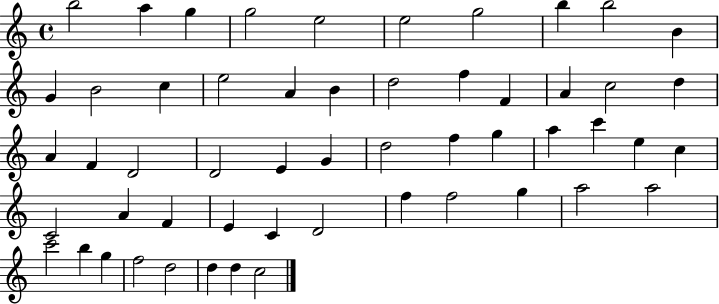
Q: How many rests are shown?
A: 0